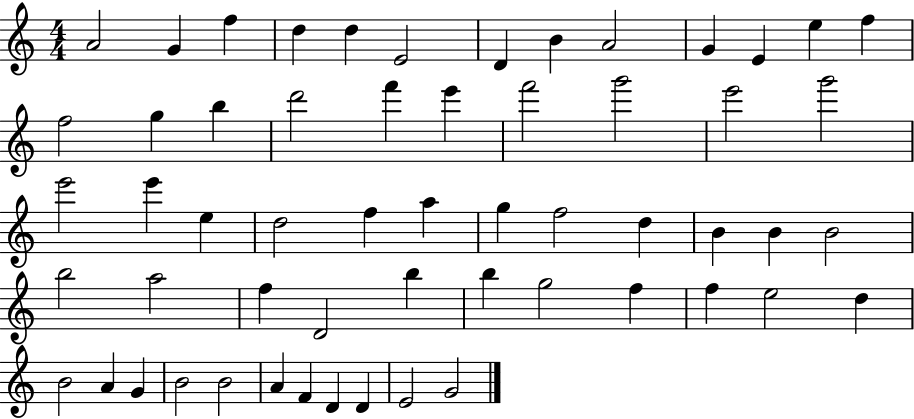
X:1
T:
M:4/4
L:1/8
K:C
A4 G2 f2 | d2 d2 E4 | D2 B2 A4 | G2 E2 e2 f2 |
f4 g2 b2 | d'4 f'2 e'2 | f'4 g'4 | e'4 g'4 |
e'4 e'2 e2 | d4 f2 a2 | g2 f4 d2 | B2 B2 B4 |
b4 a4 | f2 D4 b2 | b2 g4 f2 | f2 e4 d2 |
B4 A2 G2 | B4 B4 | A2 F2 D2 D2 | E4 G4 |]